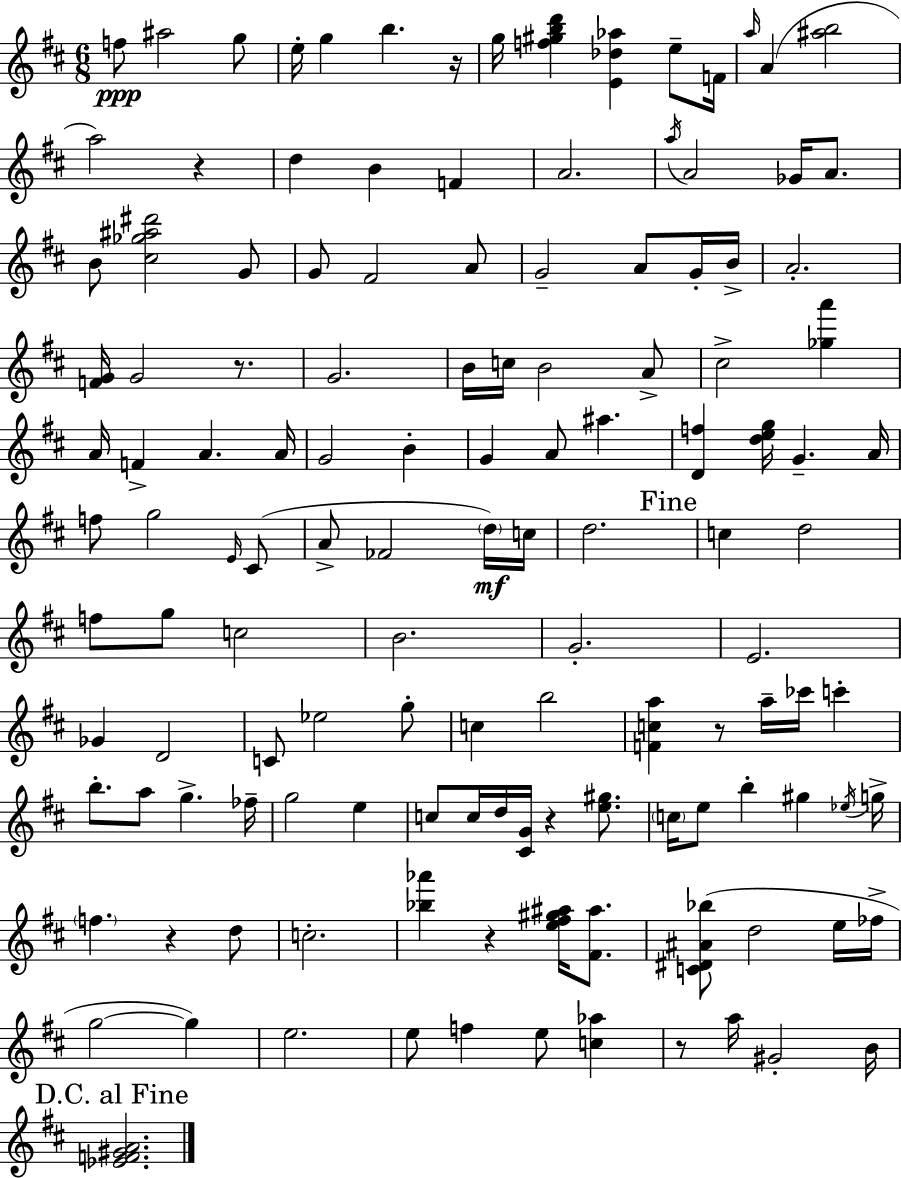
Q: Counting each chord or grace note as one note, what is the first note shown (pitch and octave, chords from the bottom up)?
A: F5